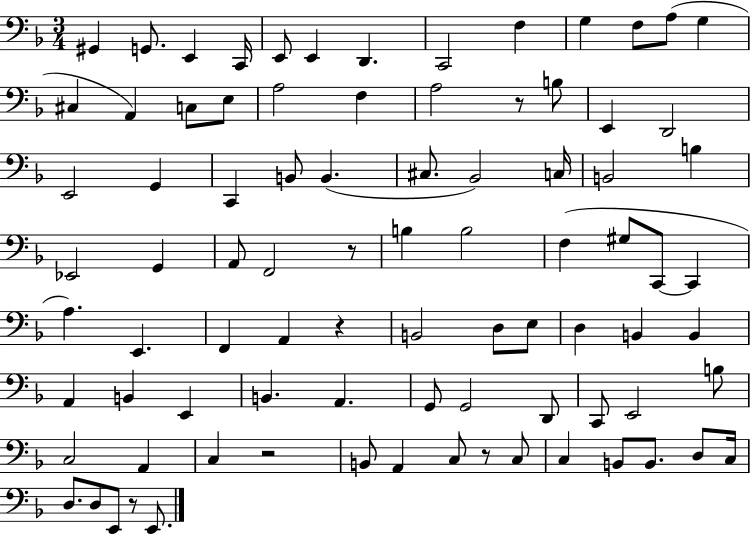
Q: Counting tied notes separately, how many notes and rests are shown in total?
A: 86